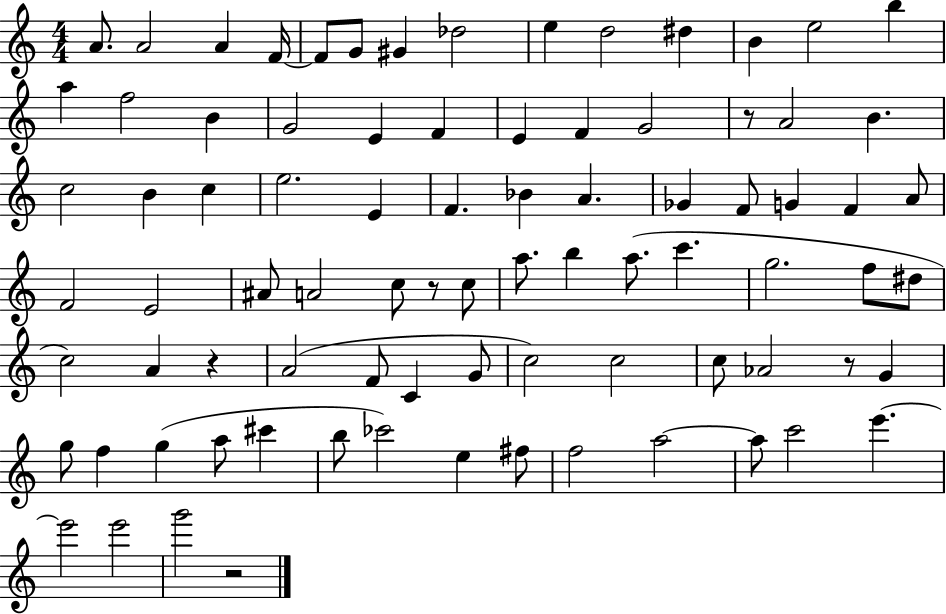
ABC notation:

X:1
T:
M:4/4
L:1/8
K:C
A3/2 A4 A2 F/2- | F G ^G2 _d4 | e2 d4 ^d2 | B2 e4 b2 |
a2 f4 B2 | G4 E2 F2 | E2 F2 G4 | z A4 B3 |
c4 B2 c2 | e6 E2 | F3 _B2 A3 | _G2 F =G2 F2 A |
F4 E4 | ^A =A4 c z c | a3/2 b2 (a3/2 c'3 | g6 f ^d |
c4) A2 z2 | (A4 F C2 G | c4) c4 | c _A4 z G2 |
g f2 (g2 a ^c'2 | b _c'4) e2 ^f | f4 a4- | a c'4 e'3- |
e'4 e'4 | g'4 z4 |]